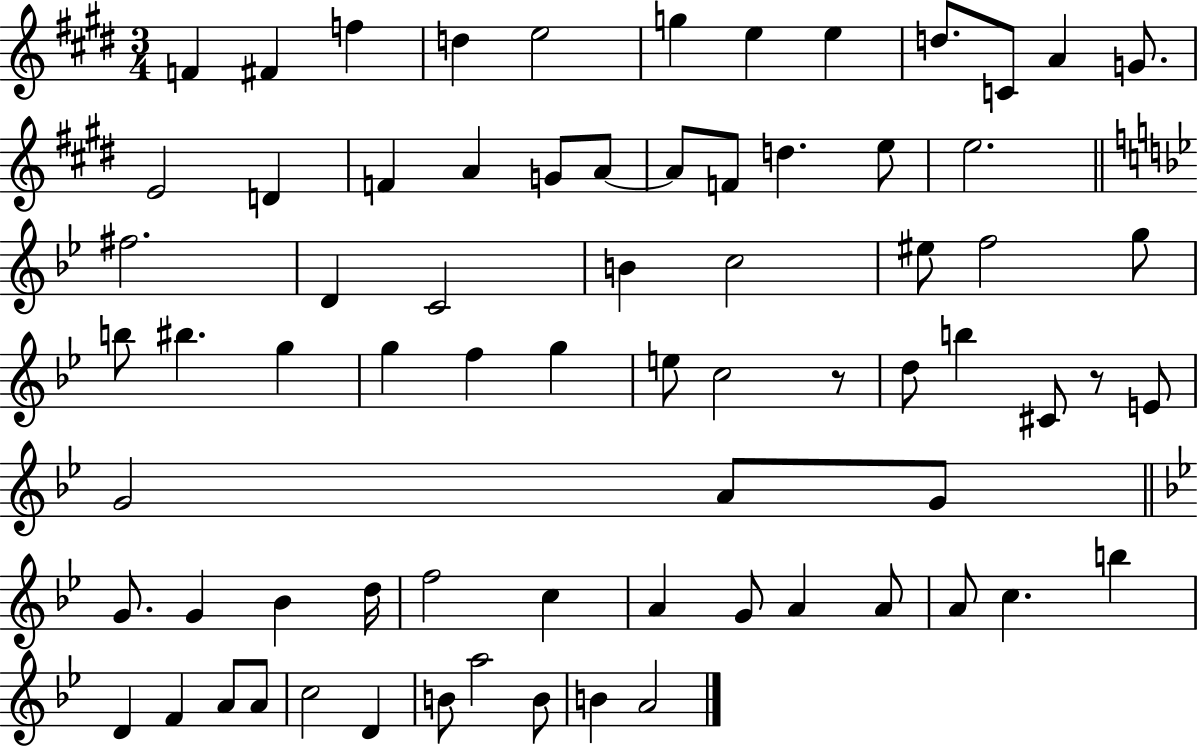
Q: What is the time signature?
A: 3/4